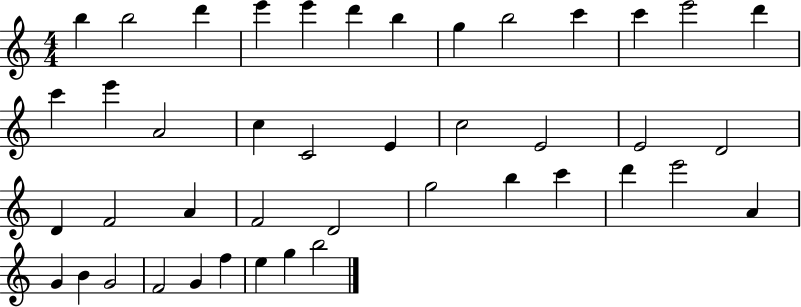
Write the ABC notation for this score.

X:1
T:
M:4/4
L:1/8
K:C
b2 b4 d'2 | e'2 e'2 d'2 b2 | g2 b4 c'2 | c'2 e'4 d'2 |
c'2 e'2 A4 | c2 C4 E2 | c4 E4 | E4 D4 |
D2 F4 A2 | F4 D4 | g4 b2 c'2 | d'2 e'4 A2 |
G2 B2 G4 | F4 G2 f2 | e2 g2 b4 |]